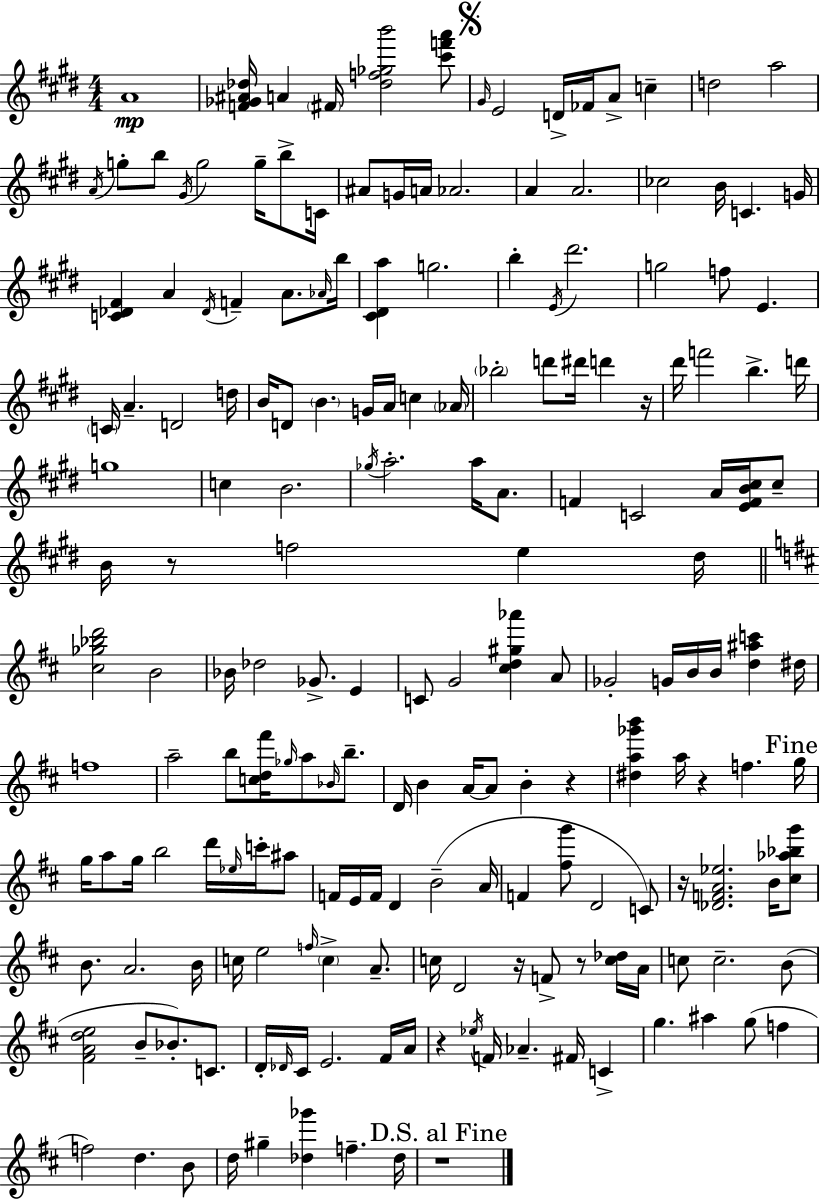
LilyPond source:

{
  \clef treble
  \numericTimeSignature
  \time 4/4
  \key e \major
  a'1\mp | <f' ges' ais' des''>16 a'4 \parenthesize fis'16 <des'' f'' ges'' b'''>2 <cis''' f''' a'''>8 | \mark \markup { \musicglyph "scripts.segno" } \grace { gis'16 } e'2 d'16-> fes'16 a'8-> c''4-- | d''2 a''2 | \break \acciaccatura { a'16 } g''8-. b''8 \acciaccatura { gis'16 } g''2 g''16-- b''8-> c'16 | ais'8 g'16 a'16 aes'2. | a'4 a'2. | ces''2 b'16 c'4. g'16 | \break <c' des' fis'>4 a'4 \acciaccatura { des'16 } f'4-- a'8. \grace { aes'16 } b''16 | <cis' dis' a''>4 g''2. | b''4-. \acciaccatura { e'16 } dis'''2. | g''2 f''8 e'4. | \break \parenthesize c'16 a'4.-- d'2 d''16 | b'16 d'8 \parenthesize b'4. g'16 a'16 c''4 \parenthesize aes'16 | \parenthesize bes''2-. d'''8 dis'''16 d'''4 r16 | dis'''16 f'''2 b''4.-> d'''16 | \break g''1 | c''4 b'2. | \acciaccatura { ges''16 } a''2.-. a''16 a'8. | f'4 c'2 a'16 <e' f' b' cis''>16 cis''8-- | \break b'16 r8 f''2 e''4 dis''16 | \bar "||" \break \key d \major <cis'' ges'' bes'' d'''>2 b'2 | bes'16 des''2 ges'8.-> e'4 | c'8 g'2 <cis'' d'' gis'' aes'''>4 a'8 | ges'2-. g'16 b'16 b'16 <d'' ais'' c'''>4 dis''16 | \break f''1 | a''2-- b''8 <c'' d'' fis'''>16 \grace { ges''16 } a''8 \grace { bes'16 } b''8.-- | d'16 b'4 a'16~ a'8 b'4-. r4 | <dis'' a'' ges''' b'''>4 a''16 r4 f''4. g''16 | \break \once \override Score.RehearsalMark.break-visibility = #begin-of-line-invisible \once \override Score.RehearsalMark.self-alignment-X = #RIGHT \mark "Fine" g''16 a''8 g''16 b''2 d'''16 \grace { ees''16 } c'''16-. ais''8 | f'16 e'16 f'16 d'4 b'2--( a'16 | f'4 <fis'' g'''>8 d'2 c'8) | r16 <des' f' a' ees''>2. b'16 <cis'' aes'' bes'' g'''>8 | \break b'8. a'2. b'16 | c''16 e''2 \grace { f''16 } \parenthesize c''4-> a'8.-- | c''16 d'2 r16 f'8-> r8 <c'' des''>16 a'16 | c''8 c''2.-- b'8( | \break <fis' a' d'' e''>2 b'8-- bes'8.-.) c'8. | d'16-. \grace { des'16 } cis'16 e'2. fis'16 a'16 | r4 \acciaccatura { ees''16 } f'16 aes'4.-- fis'16 c'4-> | g''4. ais''4 g''8( f''4 | \break f''2) d''4. b'8 | d''16 gis''4-- <des'' ges'''>4 f''4.-- des''16 | r1 | \once \override Score.RehearsalMark.break-visibility = #begin-of-line-invisible \once \override Score.RehearsalMark.self-alignment-X = #RIGHT \mark "D.S. al Fine" \bar "|."
}